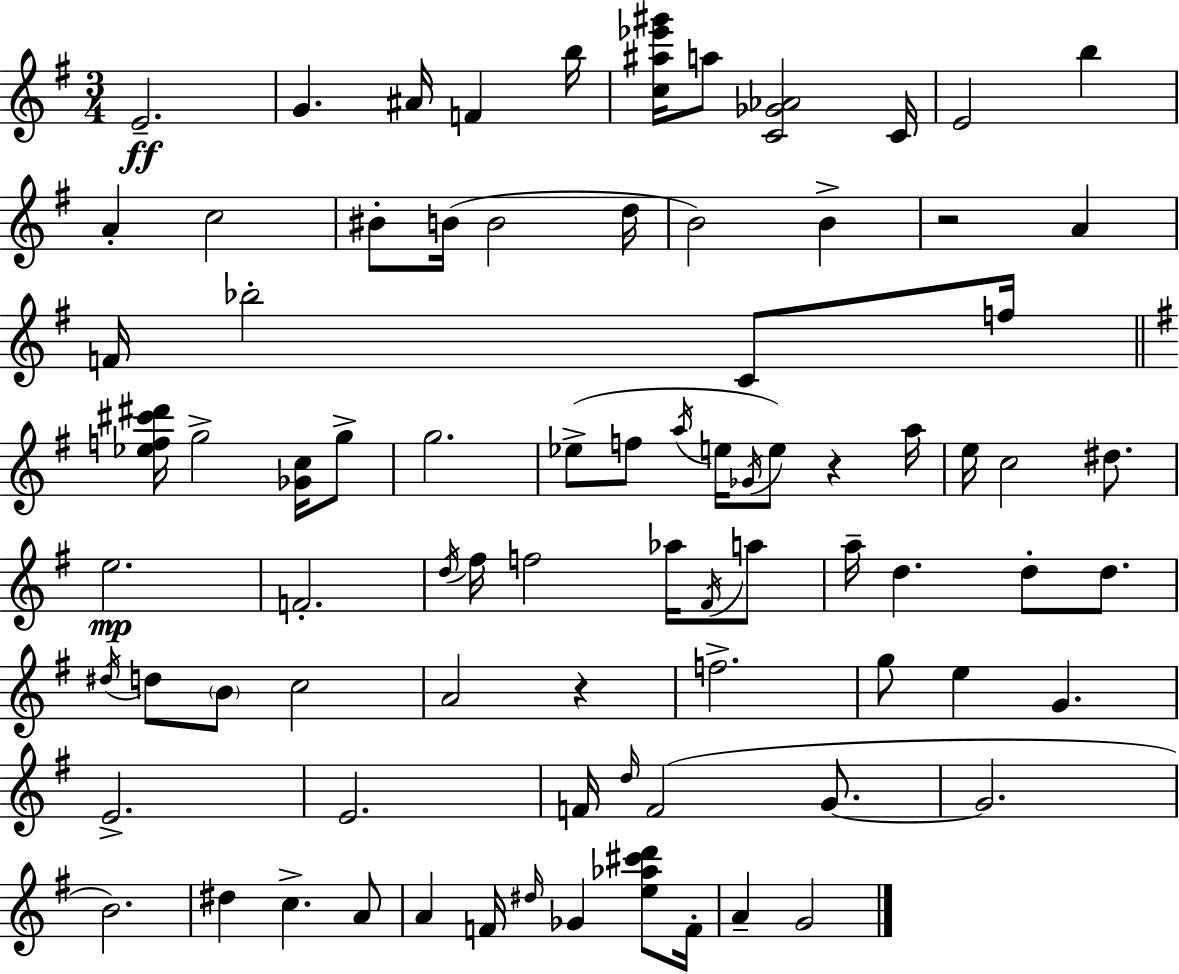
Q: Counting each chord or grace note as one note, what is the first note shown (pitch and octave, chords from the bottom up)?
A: E4